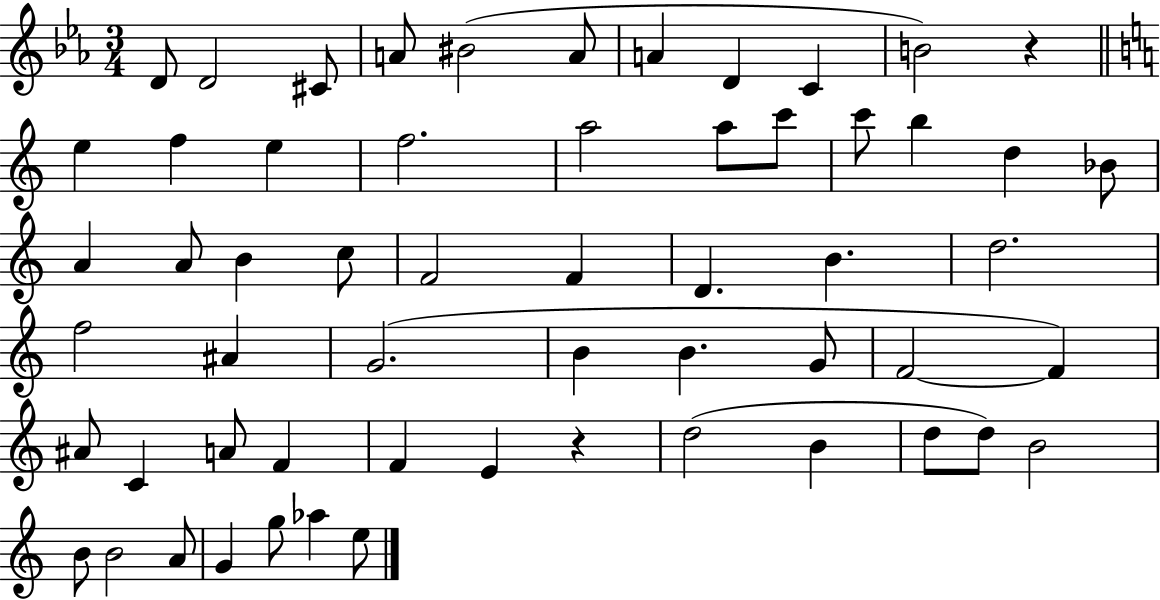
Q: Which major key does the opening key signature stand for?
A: Eb major